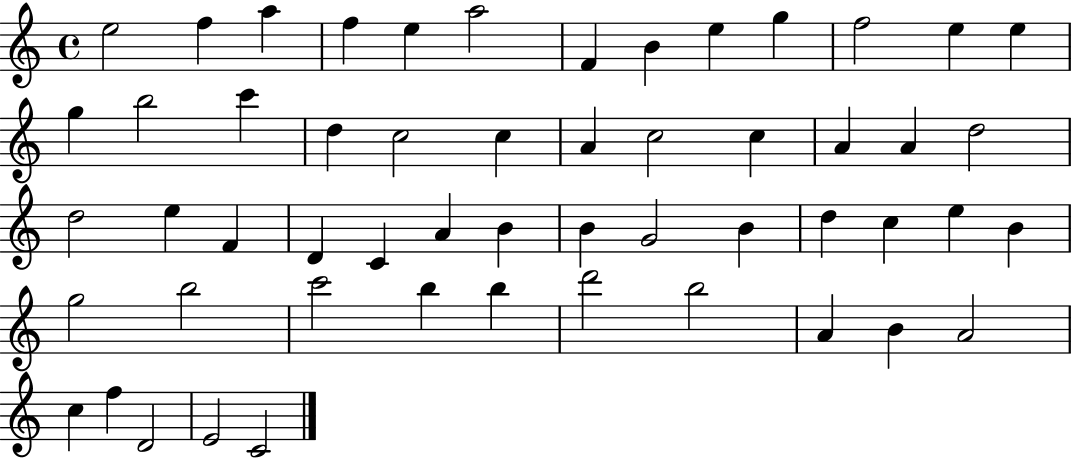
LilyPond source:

{
  \clef treble
  \time 4/4
  \defaultTimeSignature
  \key c \major
  e''2 f''4 a''4 | f''4 e''4 a''2 | f'4 b'4 e''4 g''4 | f''2 e''4 e''4 | \break g''4 b''2 c'''4 | d''4 c''2 c''4 | a'4 c''2 c''4 | a'4 a'4 d''2 | \break d''2 e''4 f'4 | d'4 c'4 a'4 b'4 | b'4 g'2 b'4 | d''4 c''4 e''4 b'4 | \break g''2 b''2 | c'''2 b''4 b''4 | d'''2 b''2 | a'4 b'4 a'2 | \break c''4 f''4 d'2 | e'2 c'2 | \bar "|."
}